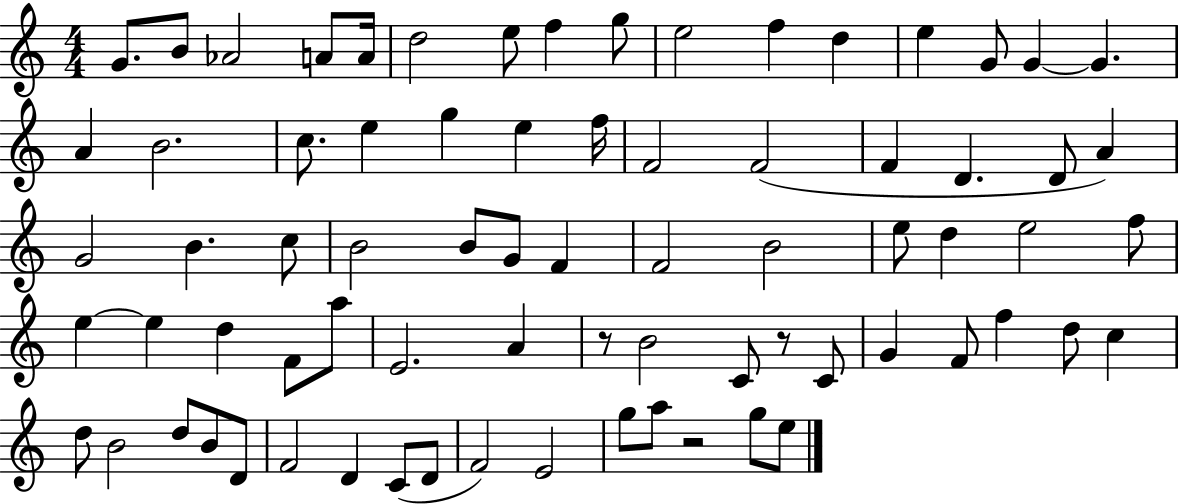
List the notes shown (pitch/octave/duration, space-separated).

G4/e. B4/e Ab4/h A4/e A4/s D5/h E5/e F5/q G5/e E5/h F5/q D5/q E5/q G4/e G4/q G4/q. A4/q B4/h. C5/e. E5/q G5/q E5/q F5/s F4/h F4/h F4/q D4/q. D4/e A4/q G4/h B4/q. C5/e B4/h B4/e G4/e F4/q F4/h B4/h E5/e D5/q E5/h F5/e E5/q E5/q D5/q F4/e A5/e E4/h. A4/q R/e B4/h C4/e R/e C4/e G4/q F4/e F5/q D5/e C5/q D5/e B4/h D5/e B4/e D4/e F4/h D4/q C4/e D4/e F4/h E4/h G5/e A5/e R/h G5/e E5/e